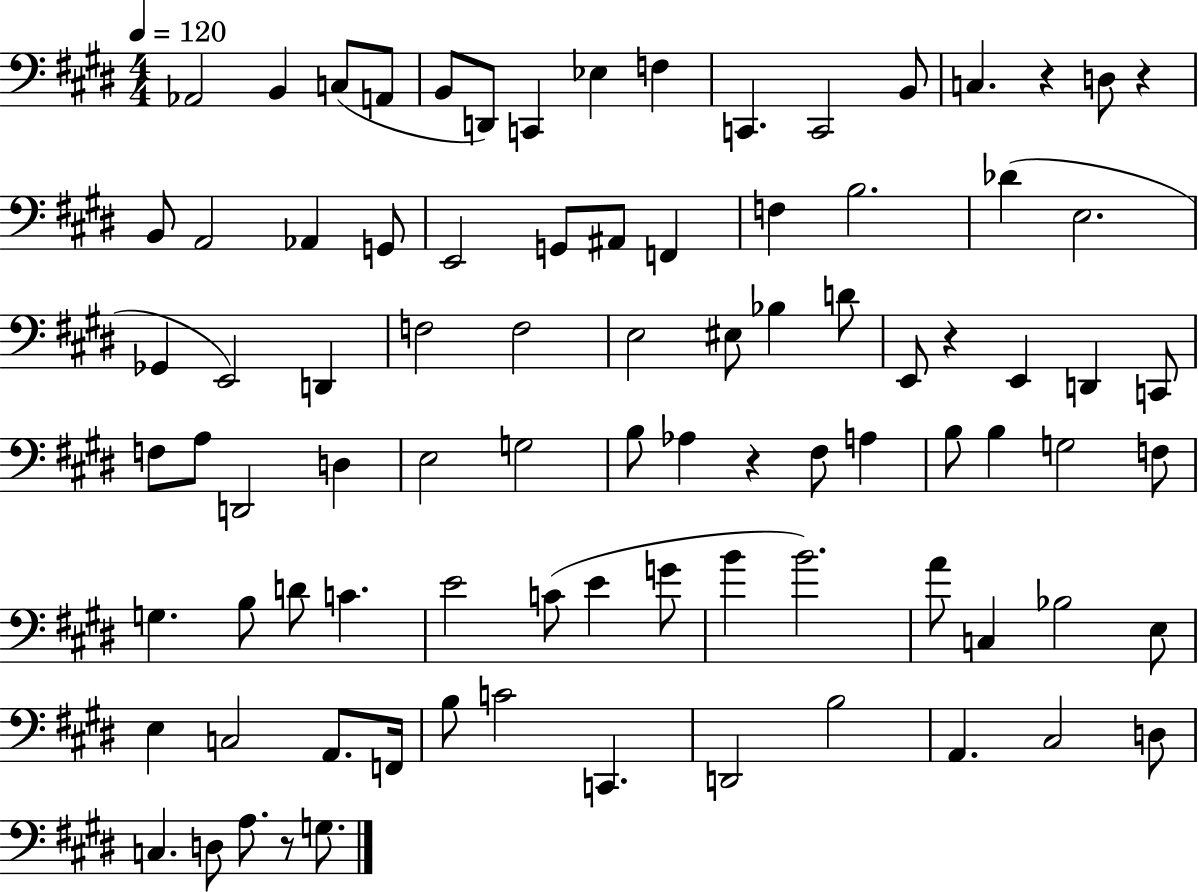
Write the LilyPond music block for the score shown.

{
  \clef bass
  \numericTimeSignature
  \time 4/4
  \key e \major
  \tempo 4 = 120
  aes,2 b,4 c8( a,8 | b,8 d,8) c,4 ees4 f4 | c,4. c,2 b,8 | c4. r4 d8 r4 | \break b,8 a,2 aes,4 g,8 | e,2 g,8 ais,8 f,4 | f4 b2. | des'4( e2. | \break ges,4 e,2) d,4 | f2 f2 | e2 eis8 bes4 d'8 | e,8 r4 e,4 d,4 c,8 | \break f8 a8 d,2 d4 | e2 g2 | b8 aes4 r4 fis8 a4 | b8 b4 g2 f8 | \break g4. b8 d'8 c'4. | e'2 c'8( e'4 g'8 | b'4 b'2.) | a'8 c4 bes2 e8 | \break e4 c2 a,8. f,16 | b8 c'2 c,4. | d,2 b2 | a,4. cis2 d8 | \break c4. d8 a8. r8 g8. | \bar "|."
}